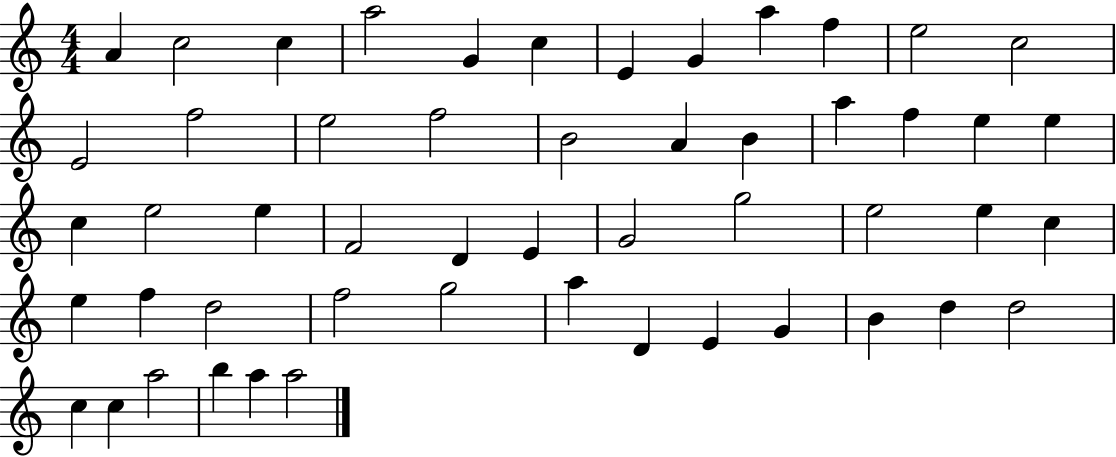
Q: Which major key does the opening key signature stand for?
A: C major